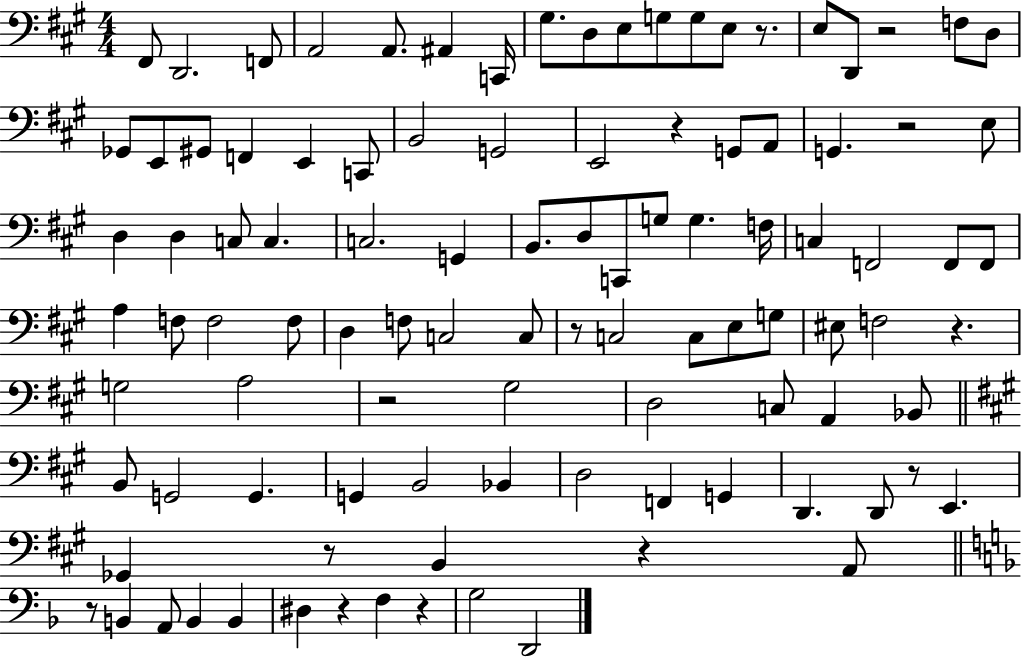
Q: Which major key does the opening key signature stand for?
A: A major